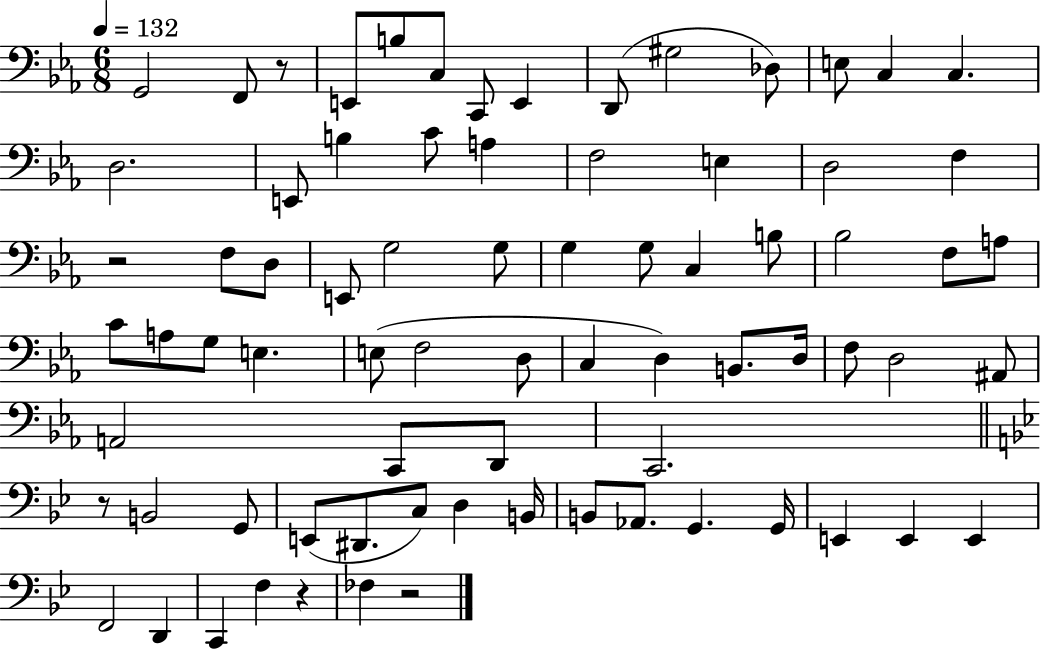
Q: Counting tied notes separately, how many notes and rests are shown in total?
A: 76